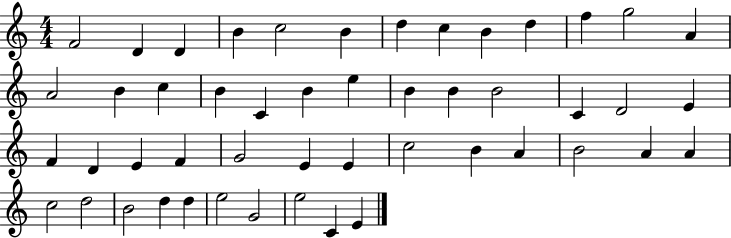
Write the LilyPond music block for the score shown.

{
  \clef treble
  \numericTimeSignature
  \time 4/4
  \key c \major
  f'2 d'4 d'4 | b'4 c''2 b'4 | d''4 c''4 b'4 d''4 | f''4 g''2 a'4 | \break a'2 b'4 c''4 | b'4 c'4 b'4 e''4 | b'4 b'4 b'2 | c'4 d'2 e'4 | \break f'4 d'4 e'4 f'4 | g'2 e'4 e'4 | c''2 b'4 a'4 | b'2 a'4 a'4 | \break c''2 d''2 | b'2 d''4 d''4 | e''2 g'2 | e''2 c'4 e'4 | \break \bar "|."
}